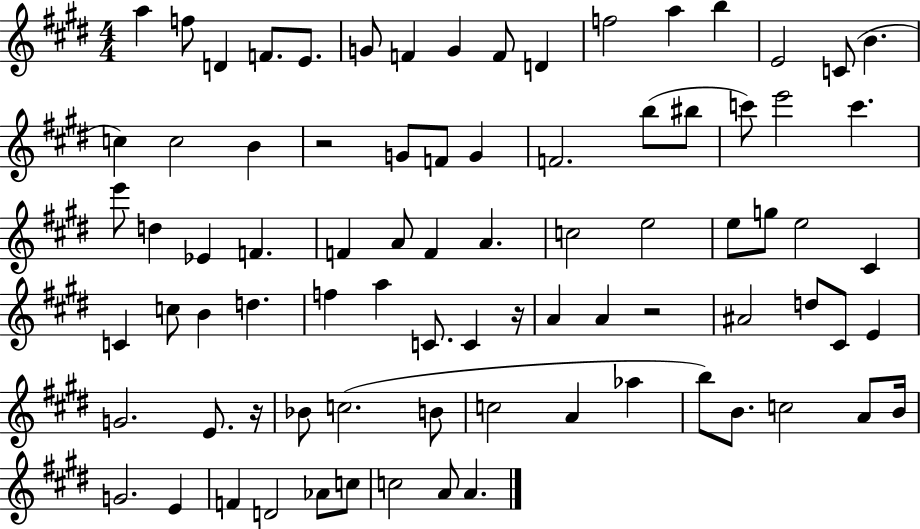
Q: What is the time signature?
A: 4/4